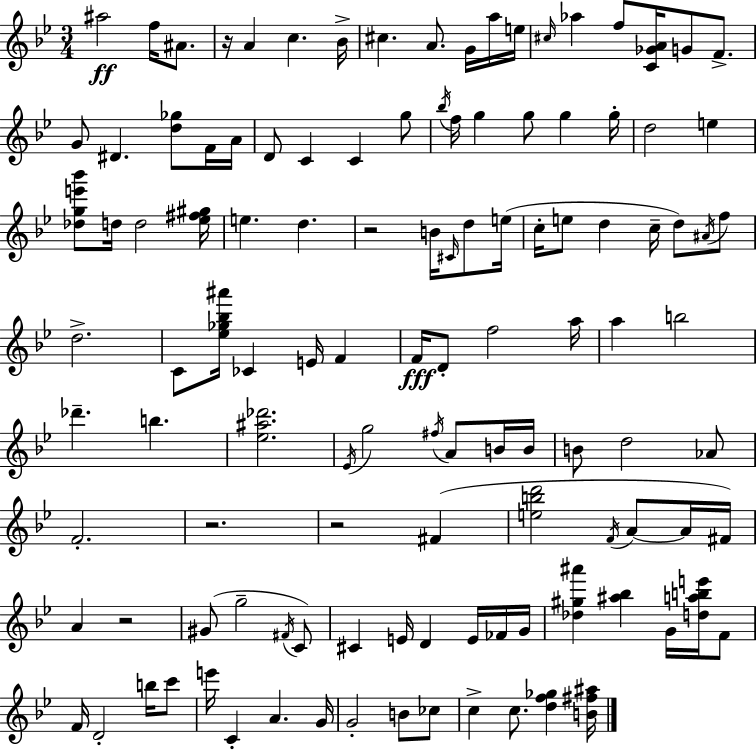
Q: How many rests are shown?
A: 5